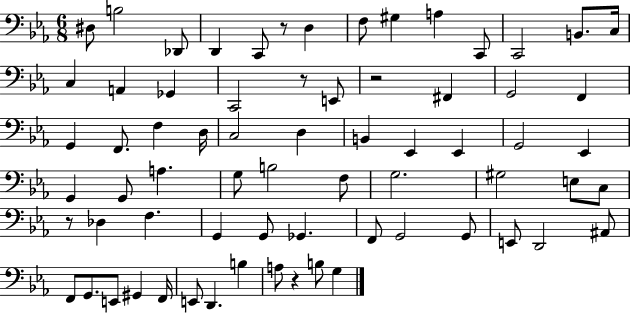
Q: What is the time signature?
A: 6/8